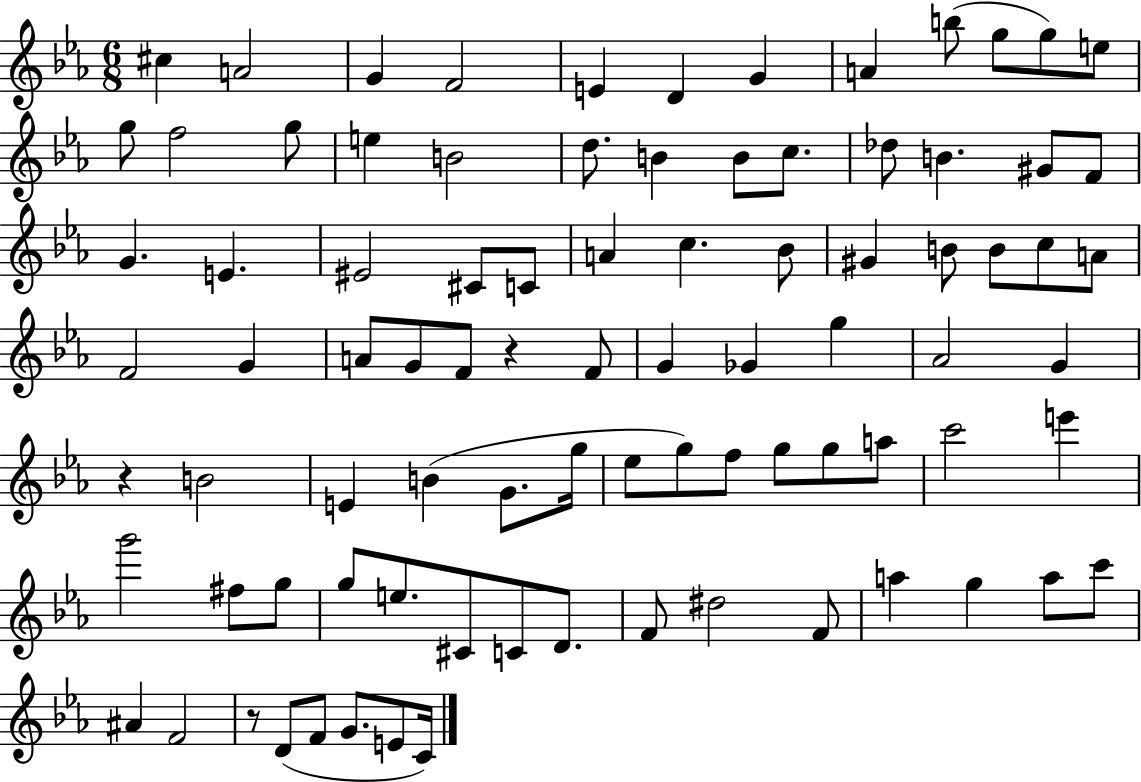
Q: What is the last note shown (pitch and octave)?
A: C4